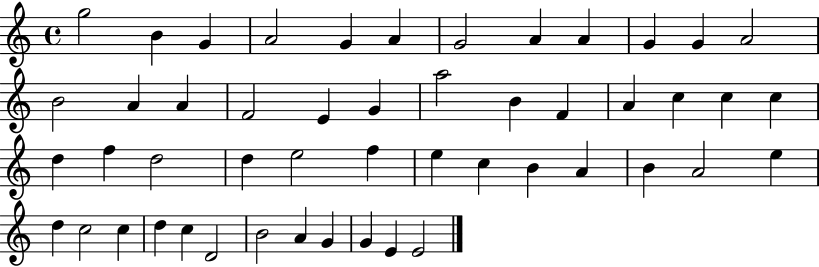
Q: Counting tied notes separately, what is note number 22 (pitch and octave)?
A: A4